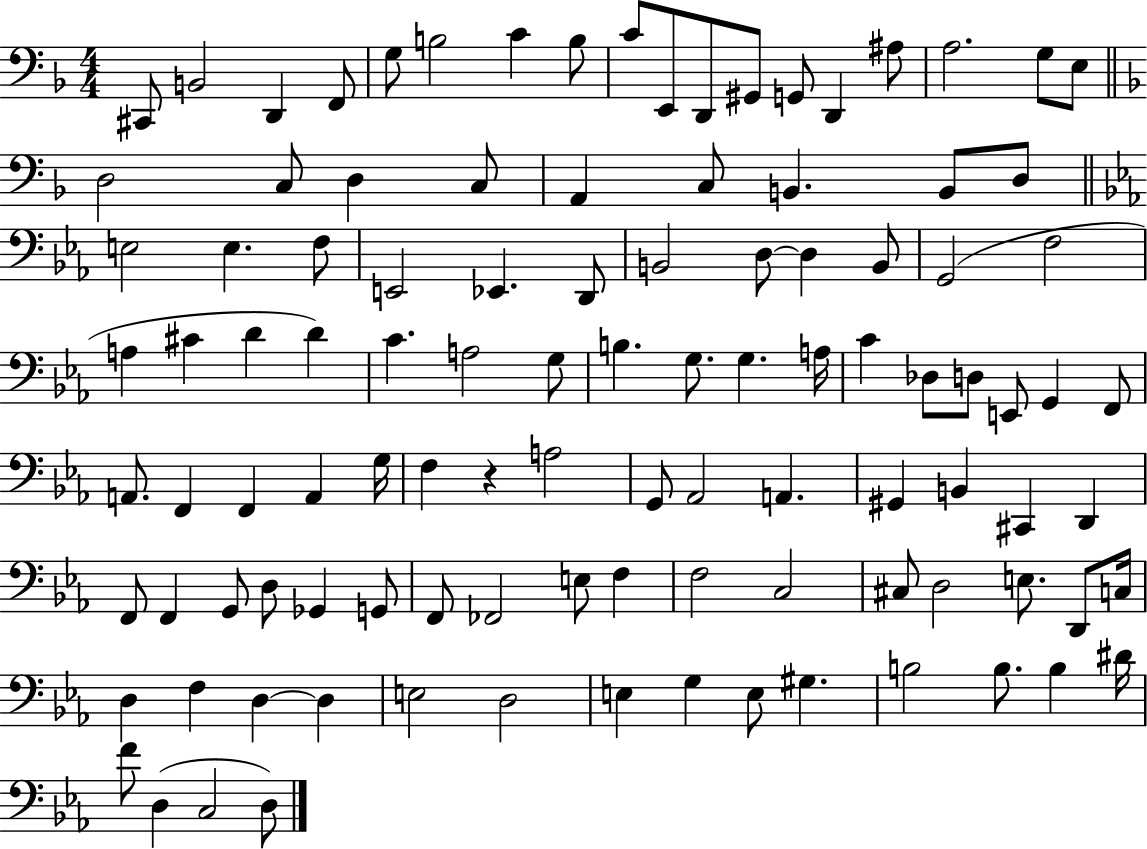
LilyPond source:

{
  \clef bass
  \numericTimeSignature
  \time 4/4
  \key f \major
  cis,8 b,2 d,4 f,8 | g8 b2 c'4 b8 | c'8 e,8 d,8 gis,8 g,8 d,4 ais8 | a2. g8 e8 | \break \bar "||" \break \key d \minor d2 c8 d4 c8 | a,4 c8 b,4. b,8 d8 | \bar "||" \break \key c \minor e2 e4. f8 | e,2 ees,4. d,8 | b,2 d8~ d4 b,8 | g,2( f2 | \break a4 cis'4 d'4 d'4) | c'4. a2 g8 | b4. g8. g4. a16 | c'4 des8 d8 e,8 g,4 f,8 | \break a,8. f,4 f,4 a,4 g16 | f4 r4 a2 | g,8 aes,2 a,4. | gis,4 b,4 cis,4 d,4 | \break f,8 f,4 g,8 d8 ges,4 g,8 | f,8 fes,2 e8 f4 | f2 c2 | cis8 d2 e8. d,8 c16 | \break d4 f4 d4~ d4 | e2 d2 | e4 g4 e8 gis4. | b2 b8. b4 dis'16 | \break f'8 d4( c2 d8) | \bar "|."
}